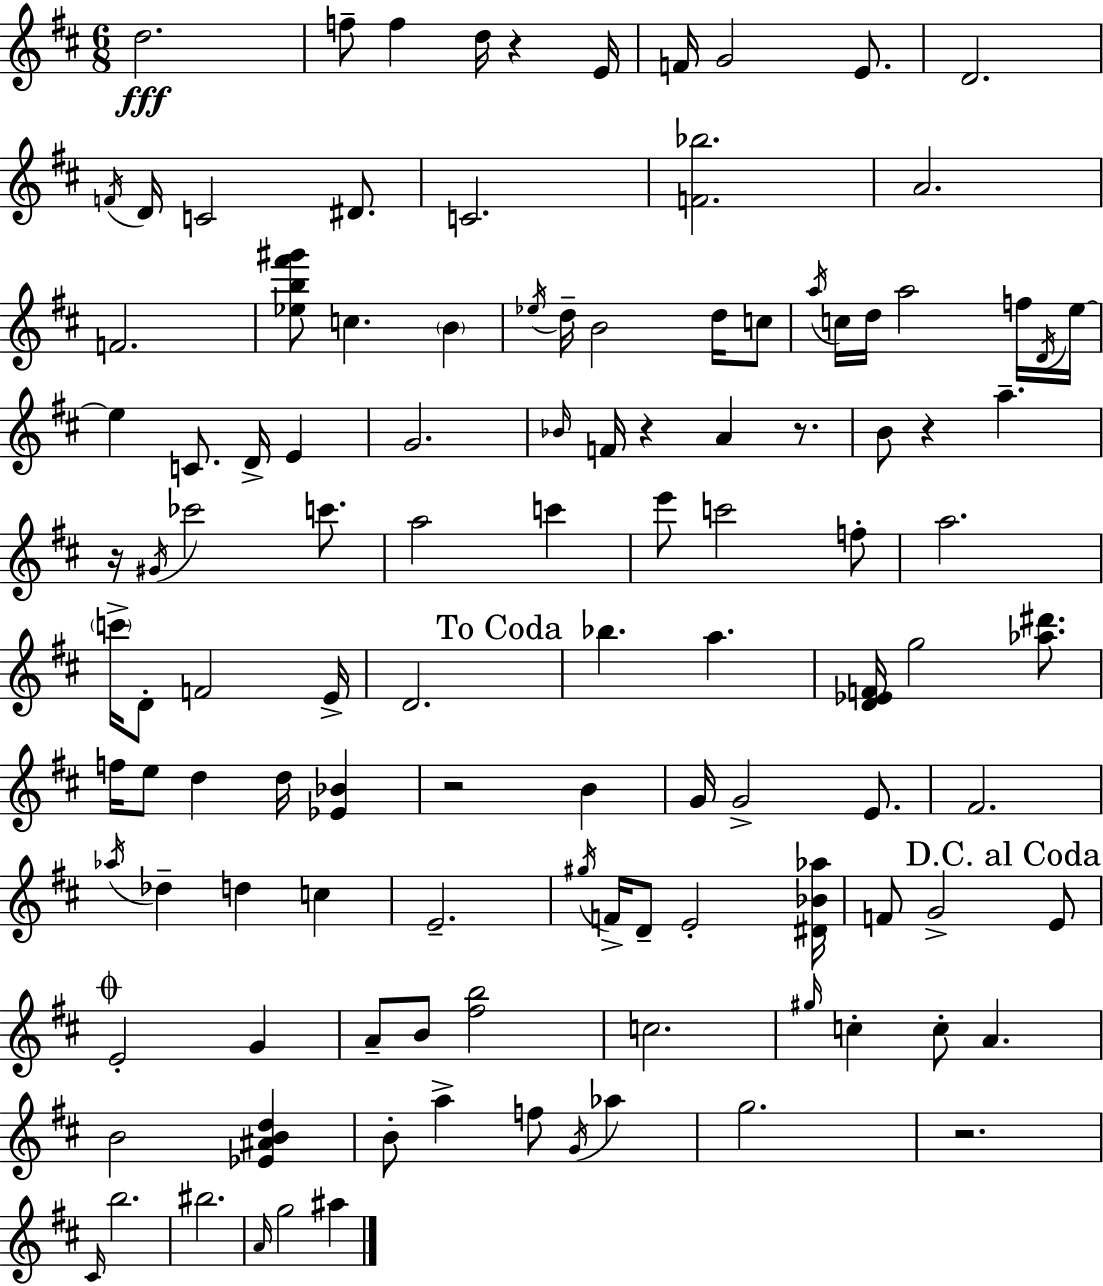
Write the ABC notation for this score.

X:1
T:
M:6/8
L:1/8
K:D
!fff!d6 | !tenuto!=f =f2 d/2 z2 E/2 | =F/2 G4 E3/2 | D6 |
{/=F/2} D/2 =C4 ^D3/2 | =C6 | [=F_b]6 | A6 |
=F6 | [_ebf'^g'] =c3 B2 | {/_e/2} !tenuto!d/2 B4 d/2 =c | {/a/2} =c/2 d/2 a4 =f/2 {/D/2} e/2- |
e2 =C3/2 !accent!D/2 E2 | G6 | {_B/2} =F/2 z2 A2 z3/2 | B z2 !tenuto!a3 |
z/2 {/^G/2} _c'4 =c'3/2 | a4 =c'2 | e' =c'4 .=f | a6 |
!accent!=c'/2 .D =F4 !accent!E/2 | D6 "^To Coda"| _b3 a3 | [D_E=F]/2 g4 [_a^d']3/2 |
=f/2 e d2 d/2 [_E_B]2 | z4 B2 | G/2 !accent!G4 E3/2 | F6 |
{/_a/2} !tenuto!_d2 =d2 =c2 | !tenuto!E6 | {/^g/2} !accent!=F/2 !tenuto!D .E4 [^D_B_a]/2 | =F !accent!G4 E "^D.C. al Coda"|
!coda!.E4 G2 | !tenuto!A B [fb]4 | =c6 | {^g/2} .=c2 .=c A3 |
B4 [_E^ABd]2 | .B !accent!a2 =f {/G/2} _a2 | g6 | z6 |
{C/2} b6 | ^b6 | {A/2} g4 ^a2 |]